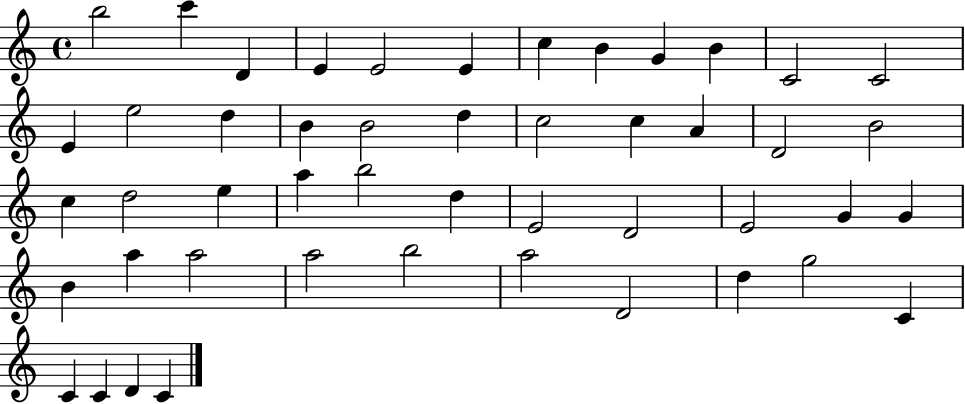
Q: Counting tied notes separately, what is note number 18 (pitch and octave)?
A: D5